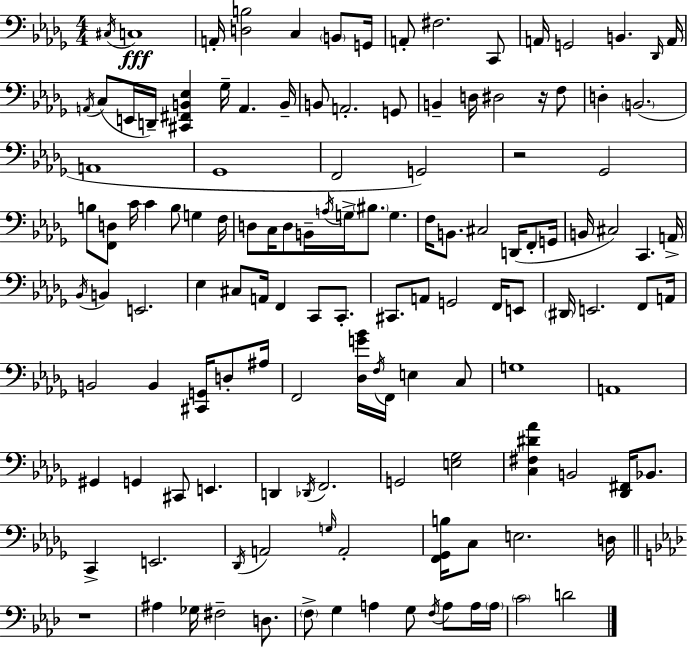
X:1
T:
M:4/4
L:1/8
K:Bbm clef=bass
{/^C,/2} !fff!=C,8 | .=A,,/2 [=D,=B,]4 C,2 =B,, =G,,/2 | .=A,, ^F,6 C,, | =A,,/2 =G,,4 =B,,3 {D,,/2} =A,,/2 |
{/=A,,/2} (C, =E,,/2 !tenuto!=D,,/2) [^C,,^F,,=B,,_E,]2 !tenuto!G,/2 =A,,3 !tenuto!=B,,/2 | =B,, .=A,,6 =G,, | !tenuto!=B,,2 =D,/2 ^D,4 z/2 F, | .=D,2 (=B,,6 |
=A,,8 | G,,8 | F,,4 =G,,4) | z4 G,,4 |
=B, [F,,=D,] C/2 C2 =B, =G,2 F,/2 | =D, C,/2 =D, !tenuto!=B,,/2 {/=A,/2} !accent!=G,/2 ^B,3/2 =G,3 | F,/2 =B,,3/2 ^C,4 (=D,,/2 .F,, =G,,/2 | =B,,/2 ^C,4) =C,,3 !accent!=A,,/2 |
{/B,,/2} =B,,2 =E,,6 | E,2 ^C, =A,,/2 F,,2 =C,, .=C,,3/2 | ^C,,3/2 =A,, =G,,4 F,,/2 =E,, | ^D,,/2 =E,,6 F,, =A,,/2 |
=B,,4 =B,,2 [^C,,=G,,]/2 .=D, ^A,/2 | F,,4 [D,=GB]/2 {/F,/2} F,,/2 =E,2 C, | =G,8 | =A,,8 |
^G,,2 =G,,2 ^C,, =E,,3 | =D,,2 {/_D,,/2} F,,6 | =G,,4 [=E,_G,]4 | [C,^F,^DA]2 =B,,4 [_D,,^F,,]/2 _B,,3/2 |
!accent!C,,2 =E,,6 | {/D,,/2} =A,,4 {=G,/2} .=A,,4 | [F,,G,,=B,]/2 C, =E,6 =D,/2 ||
K:Ab clef=bass
z8 | ^A,2 _G,/2 !tenuto!^F,4 =D,3/2 | !accent!F, G,2 =A,2 G, {/F,/2} =A, =A,/2 =A,/2 | C4 =D4 |]